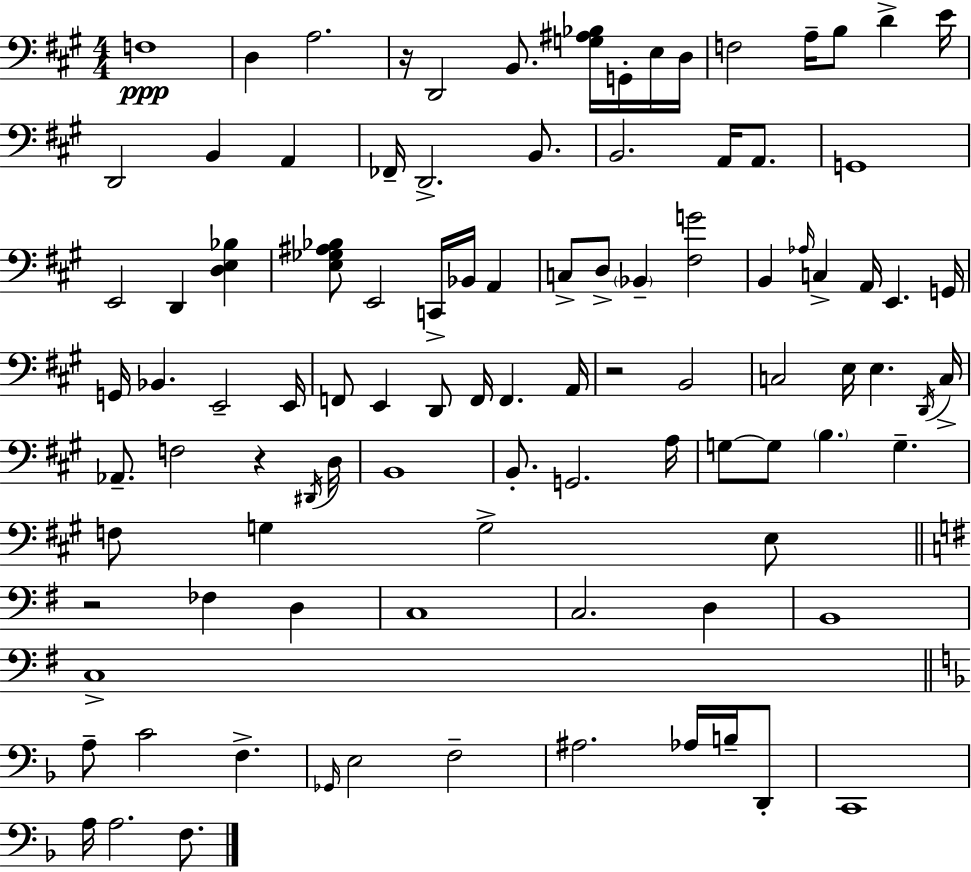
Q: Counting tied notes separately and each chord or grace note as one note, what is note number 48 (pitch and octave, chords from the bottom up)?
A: E2